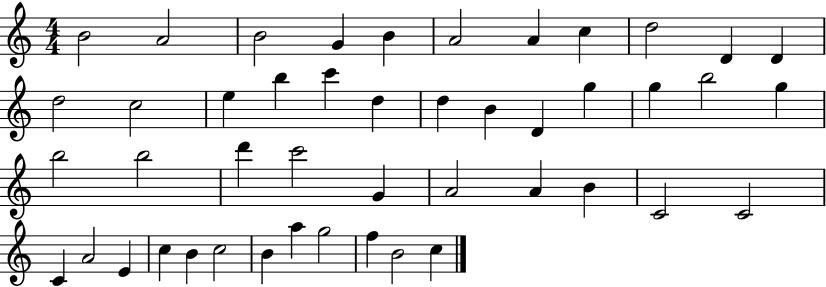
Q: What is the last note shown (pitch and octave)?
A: C5